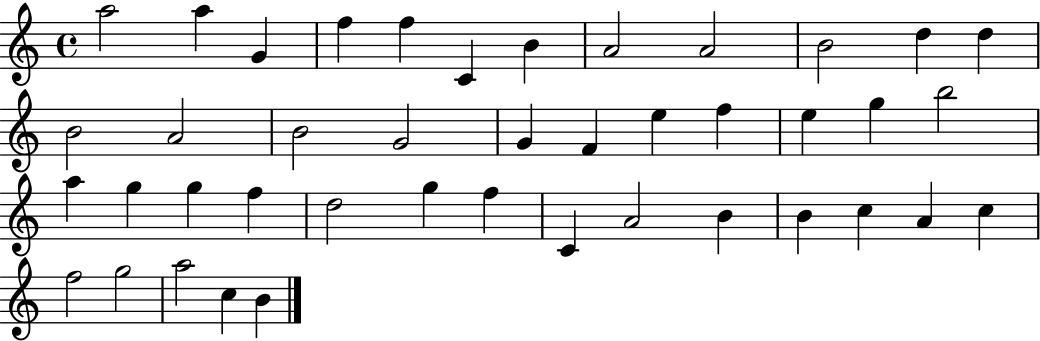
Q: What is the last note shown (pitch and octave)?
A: B4